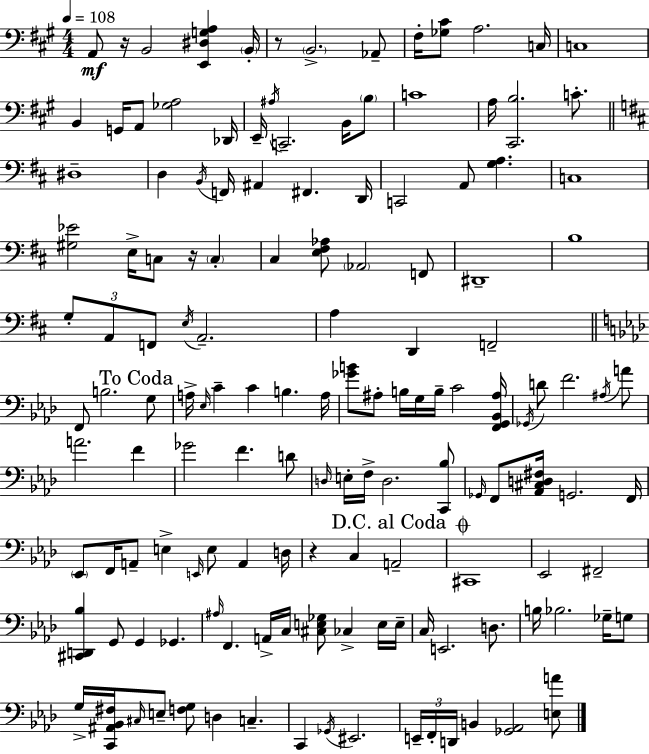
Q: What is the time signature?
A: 4/4